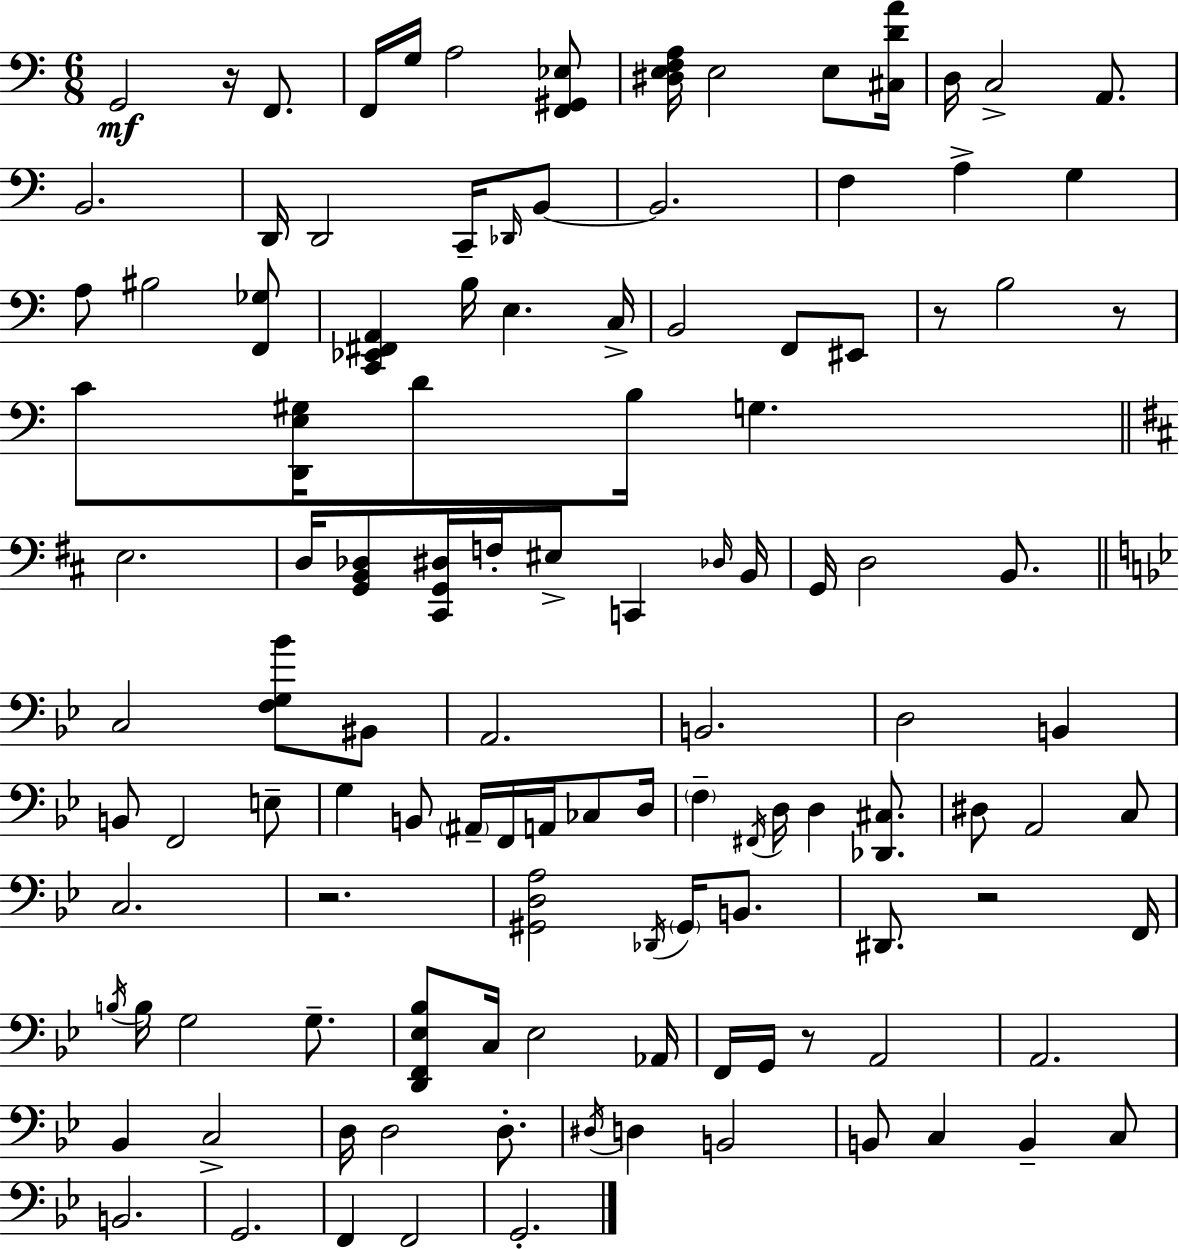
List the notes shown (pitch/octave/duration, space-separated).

G2/h R/s F2/e. F2/s G3/s A3/h [F2,G#2,Eb3]/e [D#3,E3,F3,A3]/s E3/h E3/e [C#3,D4,A4]/s D3/s C3/h A2/e. B2/h. D2/s D2/h C2/s {Db2/s} B2/e B2/h. F3/q A3/q G3/q A3/e B#3/h [F2,Gb3]/e [C2,Eb2,F#2,A2]/q B3/s E3/q. C3/s B2/h F2/e E#2/e R/e B3/h R/e C4/e [D2,E3,G#3]/s D4/e B3/s G3/q. E3/h. D3/s [G2,B2,Db3]/e [C#2,G2,D#3]/s F3/s E#3/e C2/q {Db3/s} B2/s G2/s D3/h B2/e. C3/h [F3,G3,Bb4]/e B#2/e A2/h. B2/h. D3/h B2/q B2/e F2/h E3/e G3/q B2/e A#2/s F2/s A2/s Cb3/e D3/s F3/q {F#2/s} D3/s D3/q [Db2,C#3]/e. D#3/e A2/h C3/e C3/h. R/h. [G#2,D3,A3]/h {Db2/s} G#2/s B2/e. D#2/e. R/h F2/s {B3/s} B3/s G3/h G3/e. [D2,F2,Eb3,Bb3]/e C3/s Eb3/h Ab2/s F2/s G2/s R/e A2/h A2/h. Bb2/q C3/h D3/s D3/h D3/e. {D#3/s} D3/q B2/h B2/e C3/q B2/q C3/e B2/h. G2/h. F2/q F2/h G2/h.